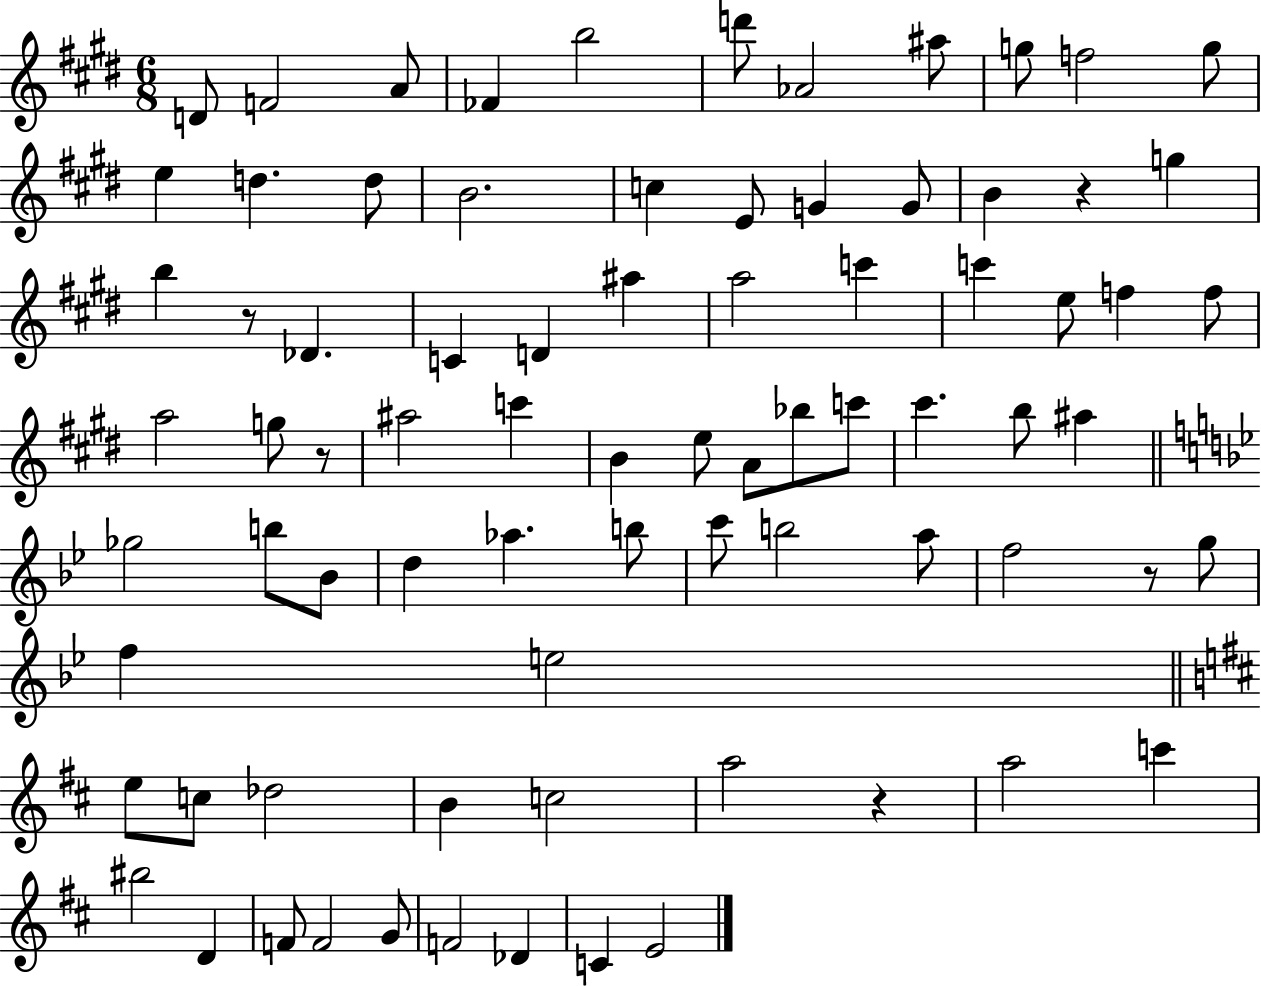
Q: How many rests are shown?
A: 5